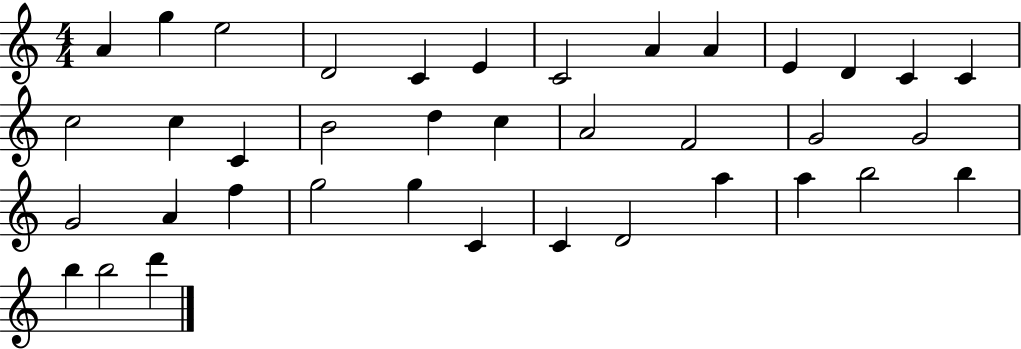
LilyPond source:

{
  \clef treble
  \numericTimeSignature
  \time 4/4
  \key c \major
  a'4 g''4 e''2 | d'2 c'4 e'4 | c'2 a'4 a'4 | e'4 d'4 c'4 c'4 | \break c''2 c''4 c'4 | b'2 d''4 c''4 | a'2 f'2 | g'2 g'2 | \break g'2 a'4 f''4 | g''2 g''4 c'4 | c'4 d'2 a''4 | a''4 b''2 b''4 | \break b''4 b''2 d'''4 | \bar "|."
}